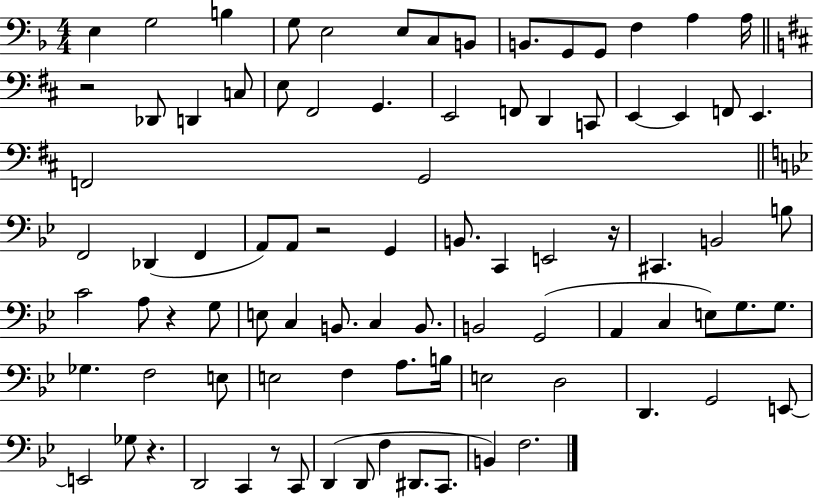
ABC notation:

X:1
T:
M:4/4
L:1/8
K:F clef=bass
E,2 G,4 =B,2 | G, E,4 E, C, =B,, | =B,,3/2 G,, G,, F,2 A,2 A,/2 ||
K:D clef=bass
z4 _D,, =D,,2 =C, | E, F,,4 G,,3 | E,,4 =F,, D,,2 =C,, | E,,2- E,,2 =F,, E,,3 |
=F,,4 G,,4 ||
K:Bb clef=bass
F,,4 (_D,,2 F,,2 | A,,) A,, z4 G,,2 | =B,,3/2 C,,2 =E,,4 z/2 | ^C,,3 =B,,4 =B, |
C4 A, z2 G, | =E, C,2 =B,,3/2 C,2 =B,,3/2 | =B,,4 (G,,4 | A,,2 C,2 =E,) G,3/2 G,3/2 |
_G,3 F,4 =E, | =E,4 F,2 A,3/2 =B,/2 | =E,4 D,4 | D,,3 G,,4 =E,,- |
=E,,4 _G, z3 | D,,4 C,,2 z C,, | (D,,2 D,, F,2 ^D,,3/2 C,,3/2 | =B,,2) F,6 |]